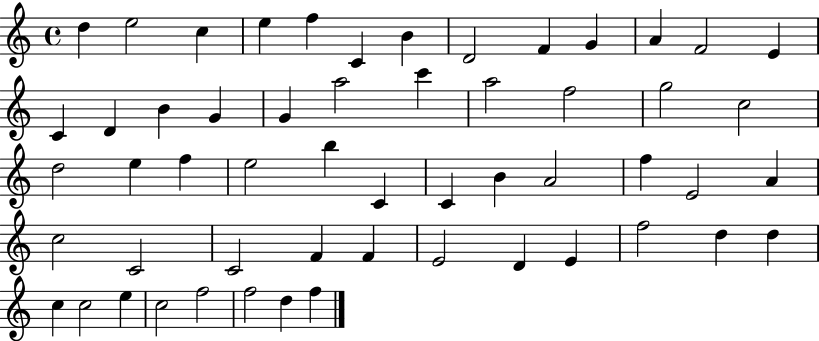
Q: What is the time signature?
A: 4/4